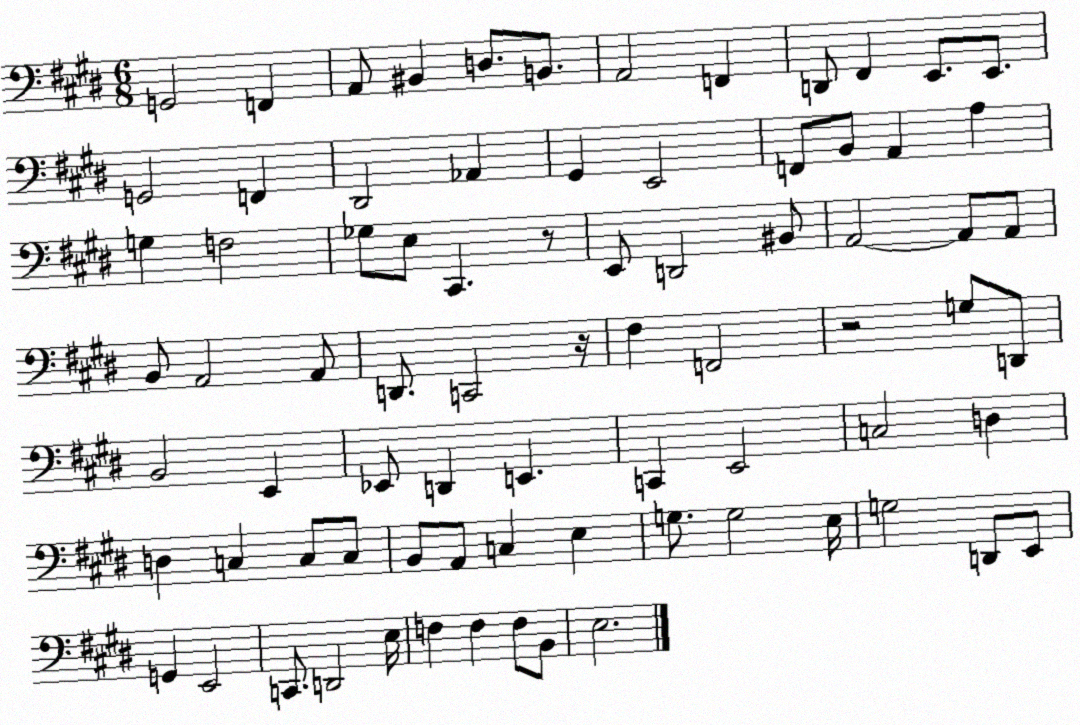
X:1
T:
M:6/8
L:1/8
K:E clef=bass
=G,,4 =F,,2 | A,, ^B,,2 =D,3/2 =B,,3/2 | A,,4 =F,,2 | =D,, F,,2 E,,3/2 E,,3/2 |
=G,,4 =F,,2 | D,,4 _A,,2 | G,,2 E,,4 | =F,, B,, A,,2 A,2 |
=G,2 =F,4 | _G, E, C,,3 z | E,, =D,,4 ^B,, | A,,4- A,, A,, |
B,, A,,4 A,, | =D,,3/2 =C,,4 z/2 | F,2 =F,,4 | z4 =G, =D,, |
B,,4 E,,2 | _E,, =D,,2 =E,,3 | =C,,2 E,,4 | =C,4 =D,2 |
=D,2 =C,2 =C, =C, | B,, A,, =C,2 E,2 | =G,3/2 =G,4 E,/2 | =G,4 =D,, E,, |
=G,,2 E,,4 | =C,,3/2 =D,,4 E,/2 | =F,2 =F,2 =F, B,, | E,6 |]